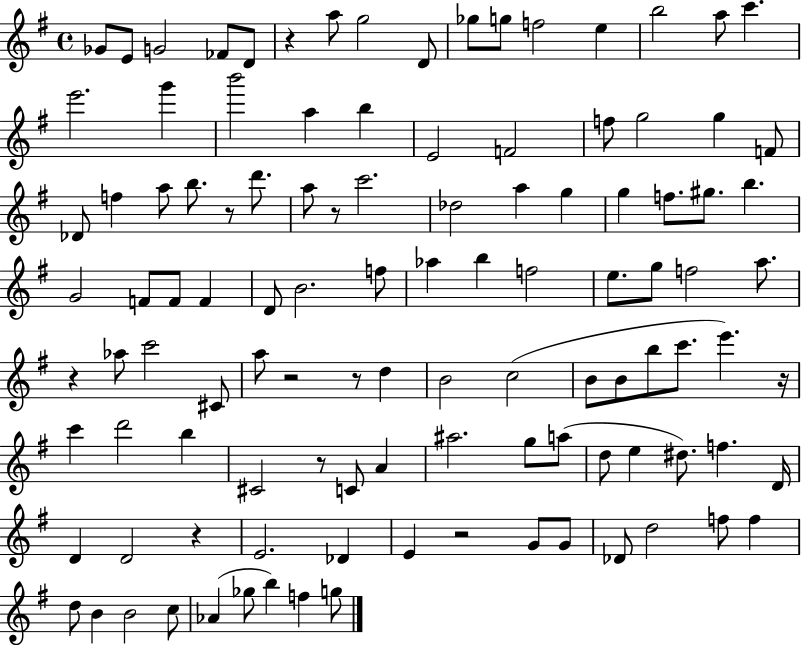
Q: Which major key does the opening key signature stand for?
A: G major